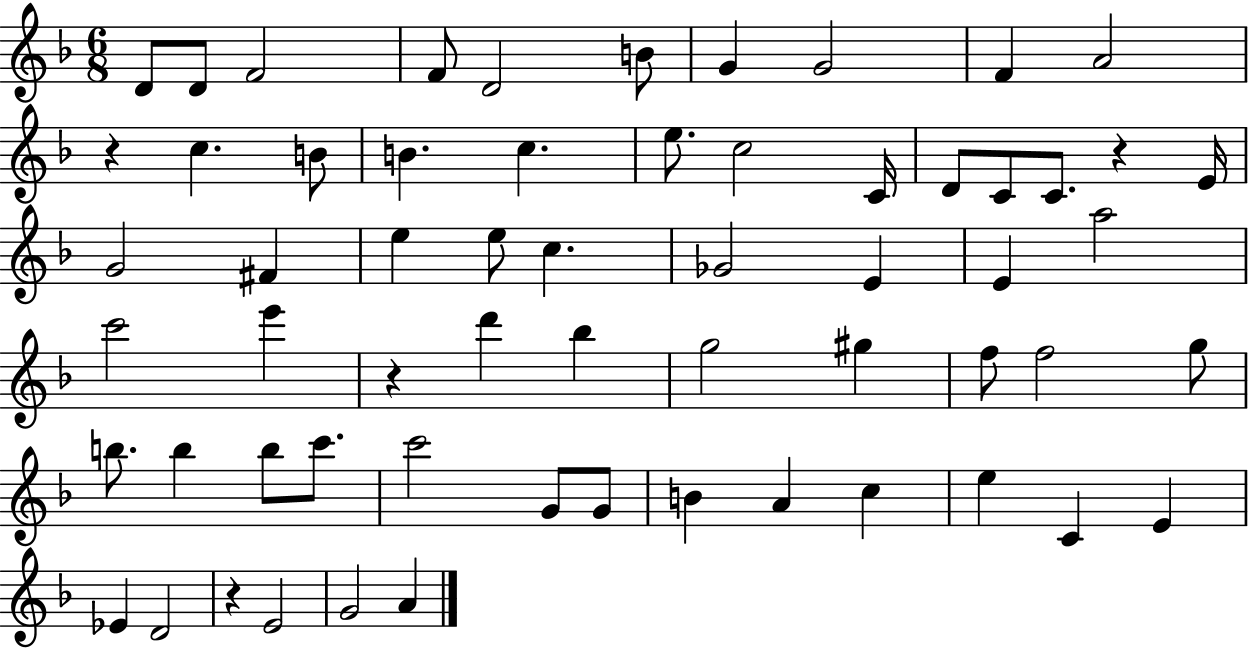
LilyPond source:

{
  \clef treble
  \numericTimeSignature
  \time 6/8
  \key f \major
  d'8 d'8 f'2 | f'8 d'2 b'8 | g'4 g'2 | f'4 a'2 | \break r4 c''4. b'8 | b'4. c''4. | e''8. c''2 c'16 | d'8 c'8 c'8. r4 e'16 | \break g'2 fis'4 | e''4 e''8 c''4. | ges'2 e'4 | e'4 a''2 | \break c'''2 e'''4 | r4 d'''4 bes''4 | g''2 gis''4 | f''8 f''2 g''8 | \break b''8. b''4 b''8 c'''8. | c'''2 g'8 g'8 | b'4 a'4 c''4 | e''4 c'4 e'4 | \break ees'4 d'2 | r4 e'2 | g'2 a'4 | \bar "|."
}